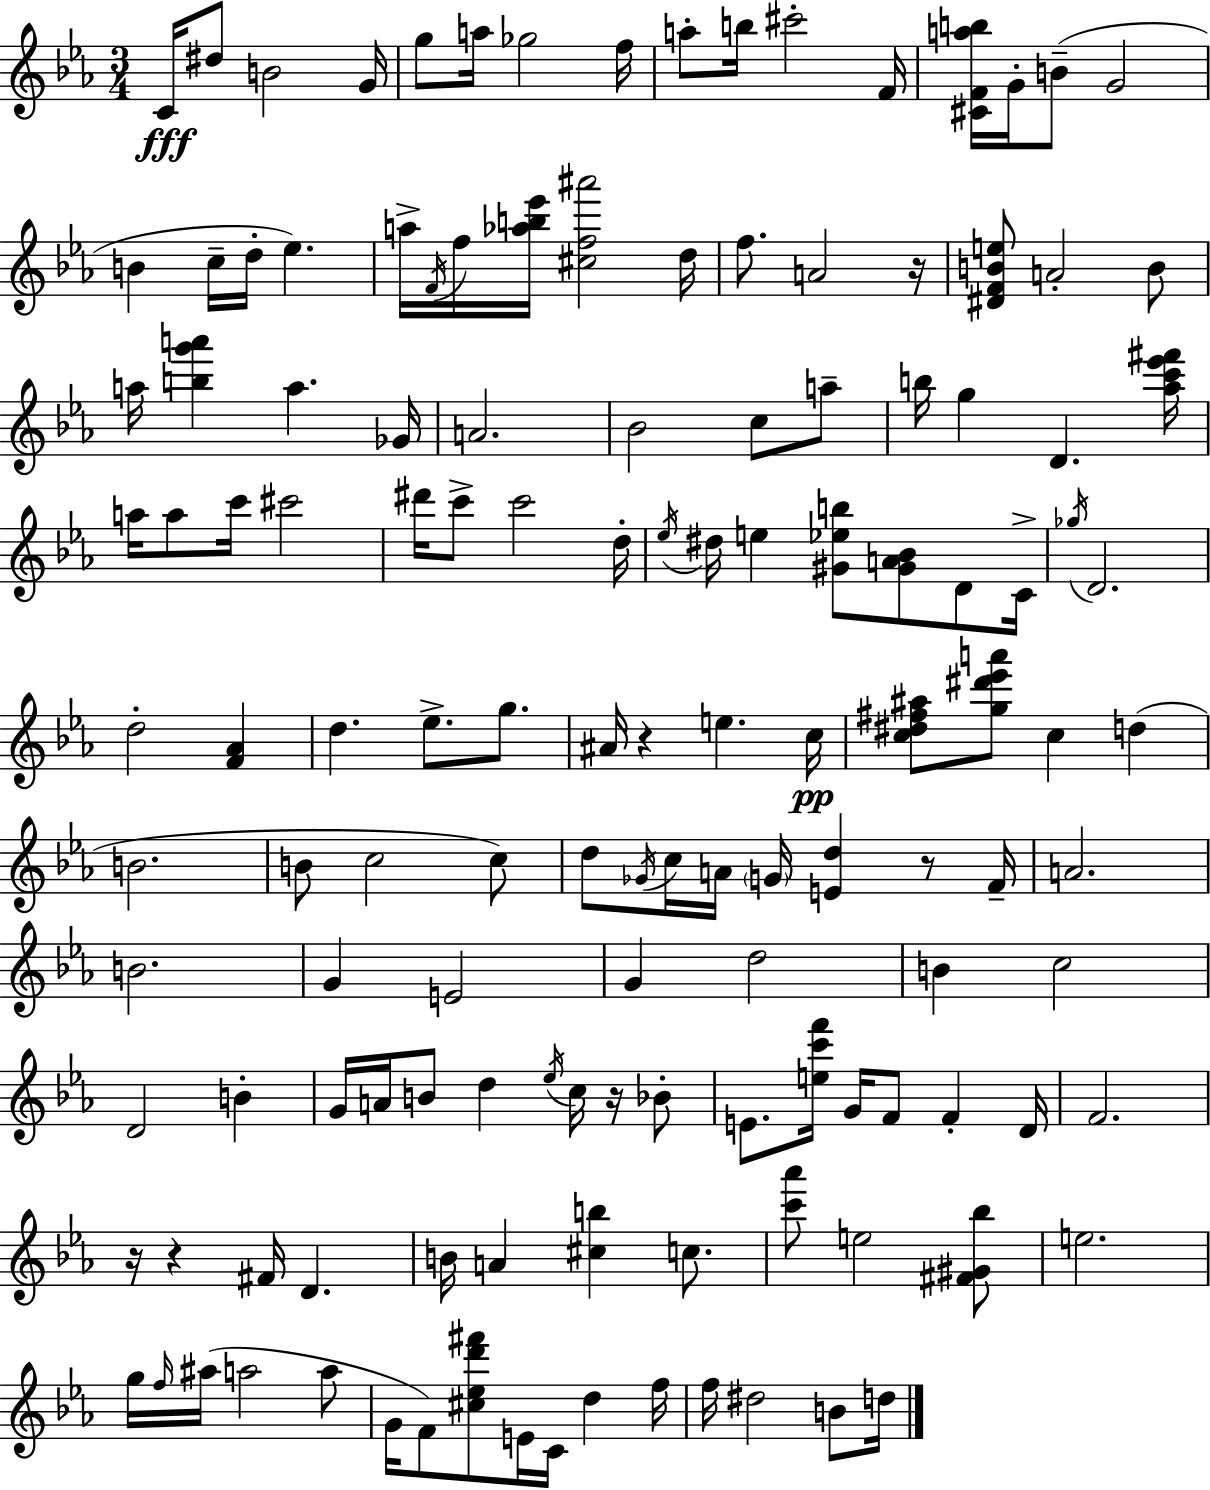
{
  \clef treble
  \numericTimeSignature
  \time 3/4
  \key c \minor
  c'16\fff dis''8 b'2 g'16 | g''8 a''16 ges''2 f''16 | a''8-. b''16 cis'''2-. f'16 | <cis' f' a'' b''>16 g'16-. b'8--( g'2 | \break b'4 c''16-- d''16-. ees''4.) | a''16-> \acciaccatura { f'16 } f''16 <aes'' b'' ees'''>16 <cis'' f'' ais'''>2 d''16 | f''8. a'2 r16 | <dis' f' b' e''>8 a'2-. b'8 | \break a''16 <b'' g''' a'''>4 a''4. ges'16 | a'2. | bes'2 c''8 a''8-- | b''16 g''4 d'4. <aes'' c''' ees''' fis'''>16 | \break a''16 a''8 c'''16 cis'''2 | dis'''16 c'''8-> c'''2 d''16-. | \acciaccatura { ees''16 } dis''16 e''4 <gis' ees'' b''>8 <gis' a' bes'>8 d'8 c'16-> | \acciaccatura { ges''16 } d'2. | \break d''2-. <f' aes'>4 | d''4. ees''8.-> g''8. | ais'16 r4 e''4. c''16\pp | <c'' dis'' fis'' ais''>8 <g'' dis''' ees''' a'''>8 c''4 d''4( | \break b'2. | b'8 c''2 c''8) | d''8 \acciaccatura { ges'16 } c''16 a'16 \parenthesize g'16 <e' d''>4 r8 f'16-- | a'2. | \break b'2. | g'4 e'2 | g'4 d''2 | b'4 c''2 | \break d'2 b'4-. | g'16 a'16 b'8 d''4 \acciaccatura { ees''16 } c''16 r16 bes'8-. | e'8. <e'' c''' f'''>16 g'16 f'8 f'4-. d'16 | f'2. | \break r16 r4 fis'16 d'4. | b'16 a'4 <cis'' b''>4 c''8. | <c''' aes'''>8 e''2 <fis' gis' bes''>8 | e''2. | \break g''16 \grace { f''16 }( ais''16 a''2 a''8 | g'16 f'8) <cis'' ees'' d''' fis'''>8 e'16 c'16 d''4 f''16 | f''16 dis''2 b'8 d''16 | \bar "|."
}